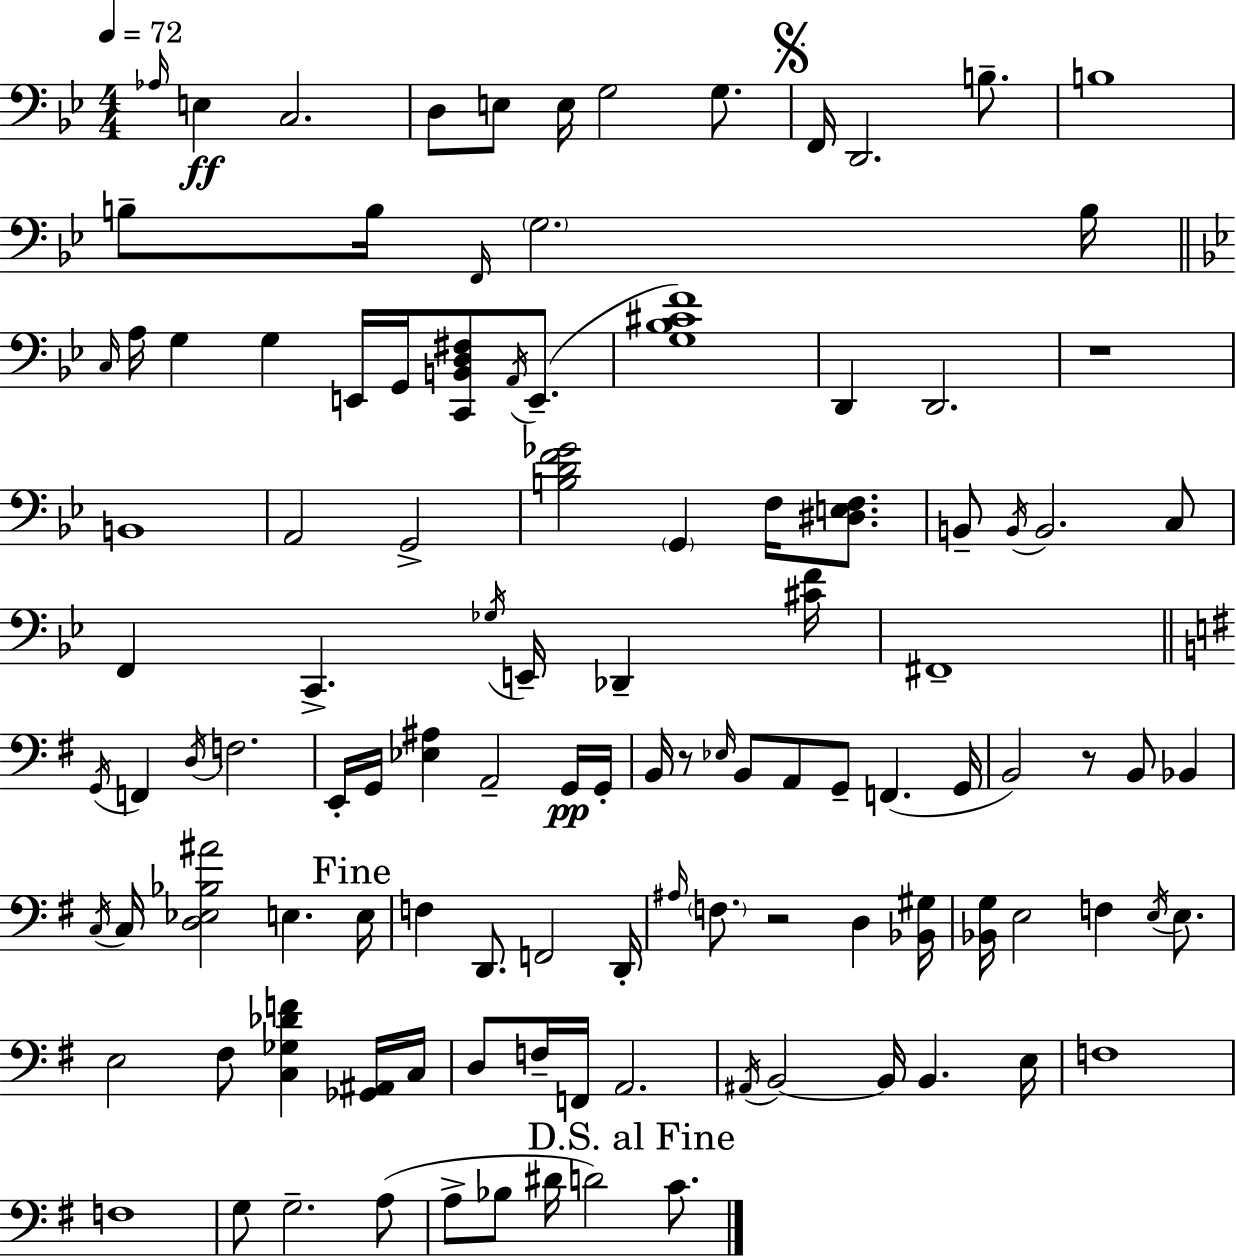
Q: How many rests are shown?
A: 4